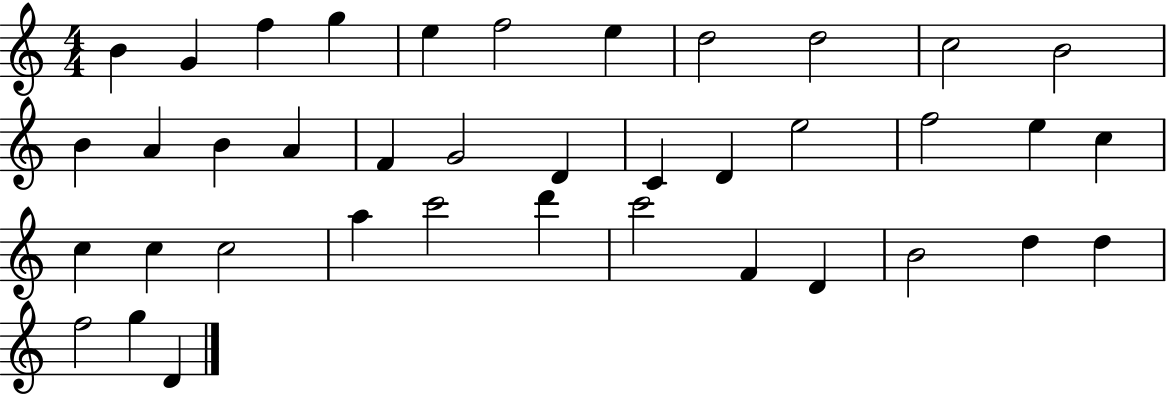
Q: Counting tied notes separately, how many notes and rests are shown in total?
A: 39